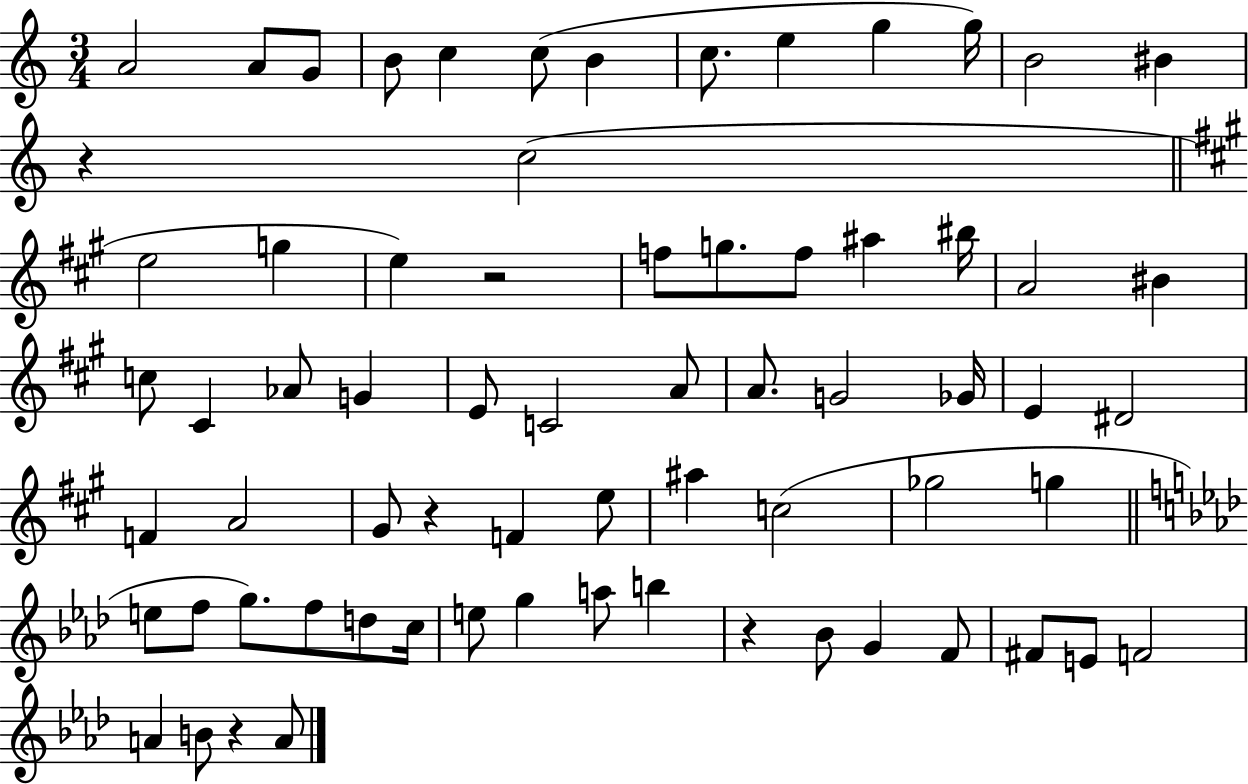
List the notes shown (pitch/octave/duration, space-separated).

A4/h A4/e G4/e B4/e C5/q C5/e B4/q C5/e. E5/q G5/q G5/s B4/h B#4/q R/q C5/h E5/h G5/q E5/q R/h F5/e G5/e. F5/e A#5/q B#5/s A4/h B#4/q C5/e C#4/q Ab4/e G4/q E4/e C4/h A4/e A4/e. G4/h Gb4/s E4/q D#4/h F4/q A4/h G#4/e R/q F4/q E5/e A#5/q C5/h Gb5/h G5/q E5/e F5/e G5/e. F5/e D5/e C5/s E5/e G5/q A5/e B5/q R/q Bb4/e G4/q F4/e F#4/e E4/e F4/h A4/q B4/e R/q A4/e